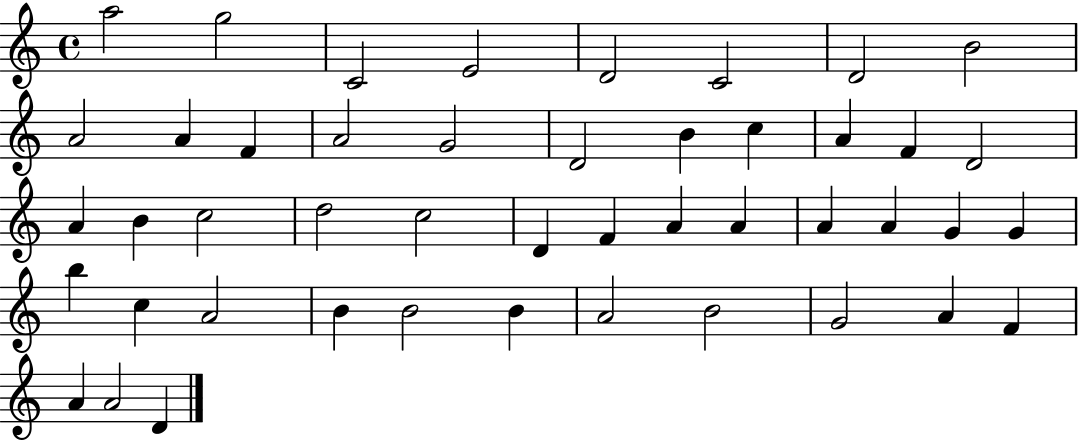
X:1
T:
M:C
L:1/8
K:C
a4 g4 | C4 E4 | D4 C4 | D4 B4 |
A4 A2 F2 | A4 G4 | D4 B2 c2 | A2 F2 D4 |
A2 B2 c4 | d4 c4 | D2 F2 A2 A2 | A2 A2 G2 G2 |
b2 c2 A4 | B2 B4 B2 | A4 B4 | G4 A2 F2 |
A2 A4 D2 |]